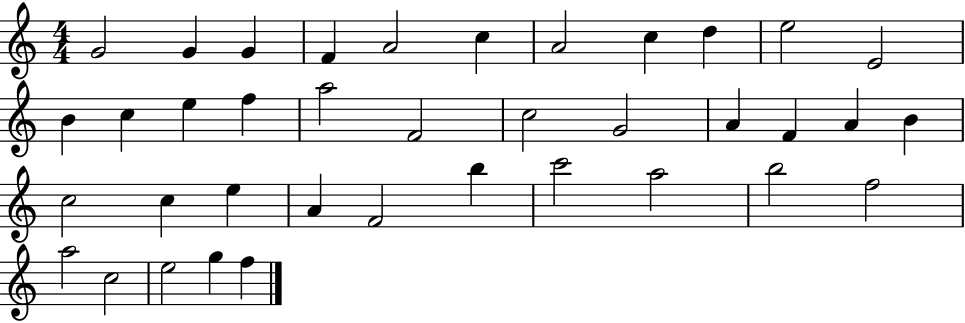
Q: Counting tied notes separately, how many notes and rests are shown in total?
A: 38